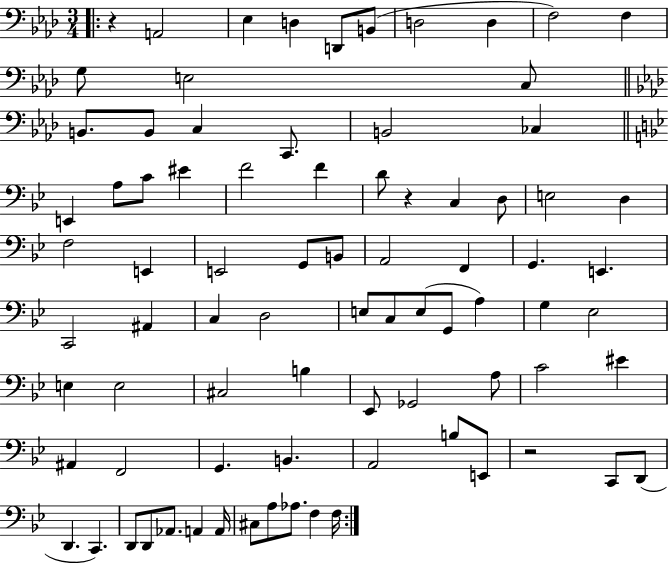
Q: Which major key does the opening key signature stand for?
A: Ab major